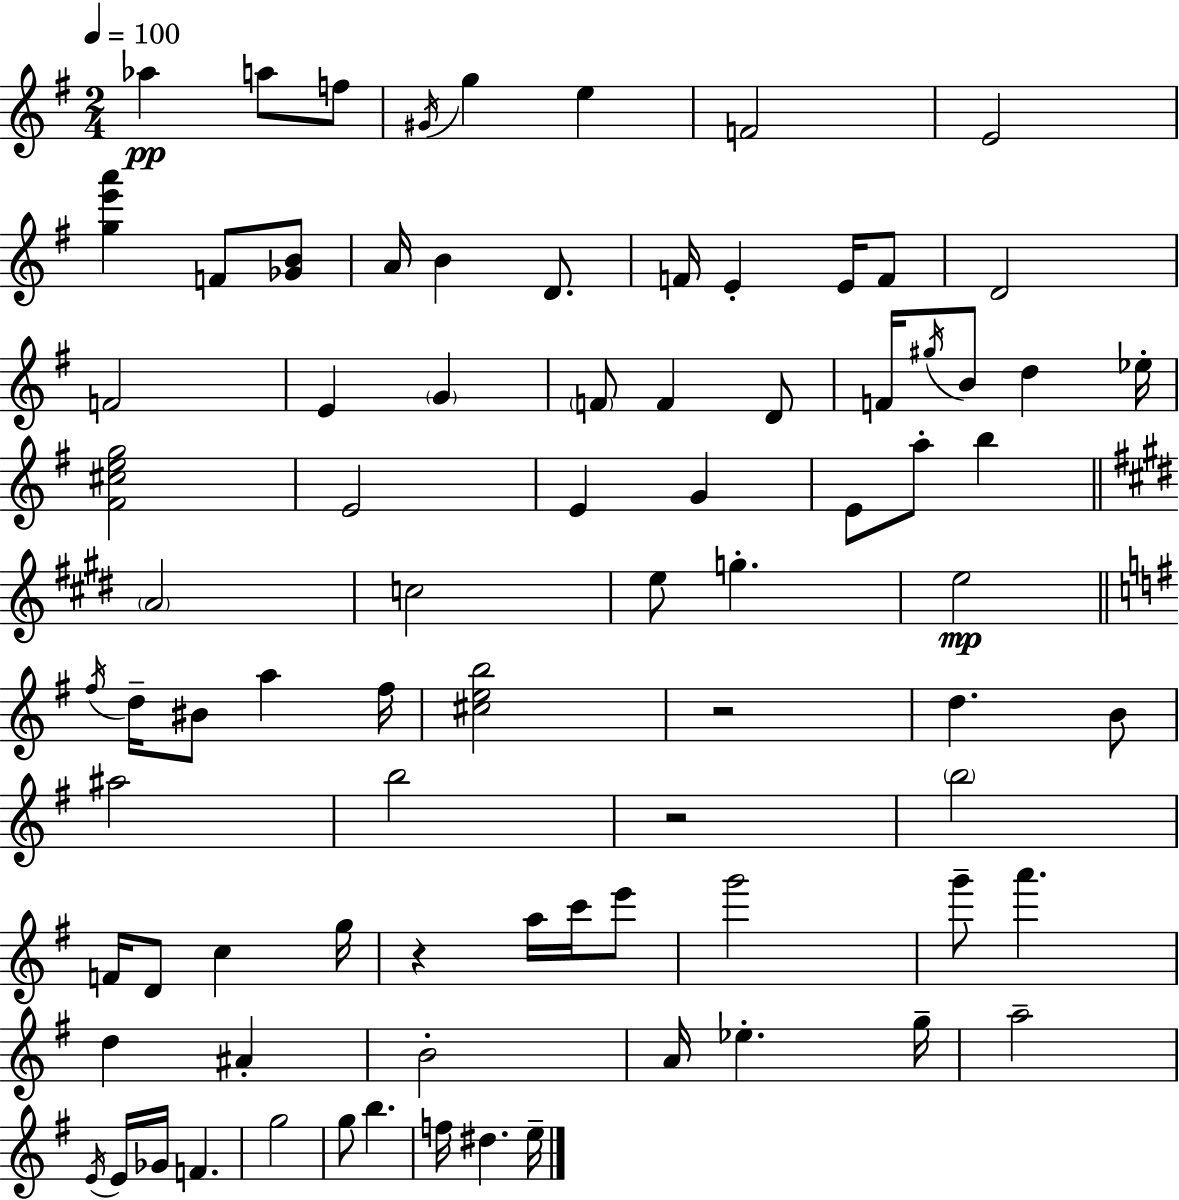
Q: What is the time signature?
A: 2/4